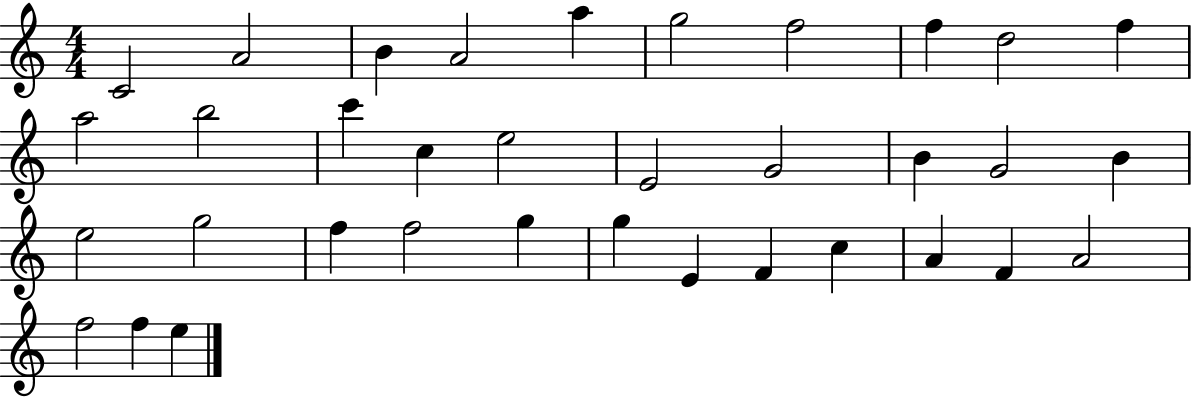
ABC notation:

X:1
T:
M:4/4
L:1/8
K:C
C4 A4 | B2 A4 a2 | g4 f4 | f2 d4 f2 |
a4 b4 | c'2 c2 e4 | E4 G4 | B2 G4 B2 |
e4 g4 | f2 f4 g2 | g2 E2 F2 c2 | A2 F2 A4 |
f4 f2 e2 |]